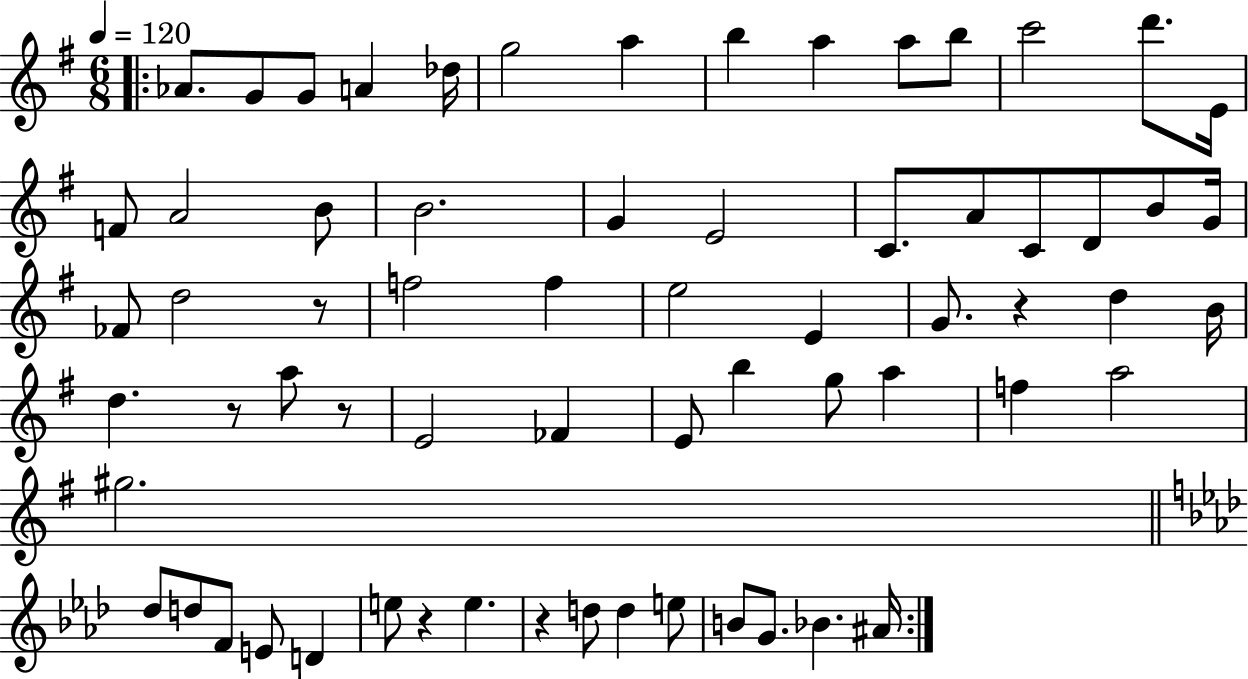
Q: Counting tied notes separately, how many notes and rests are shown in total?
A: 66